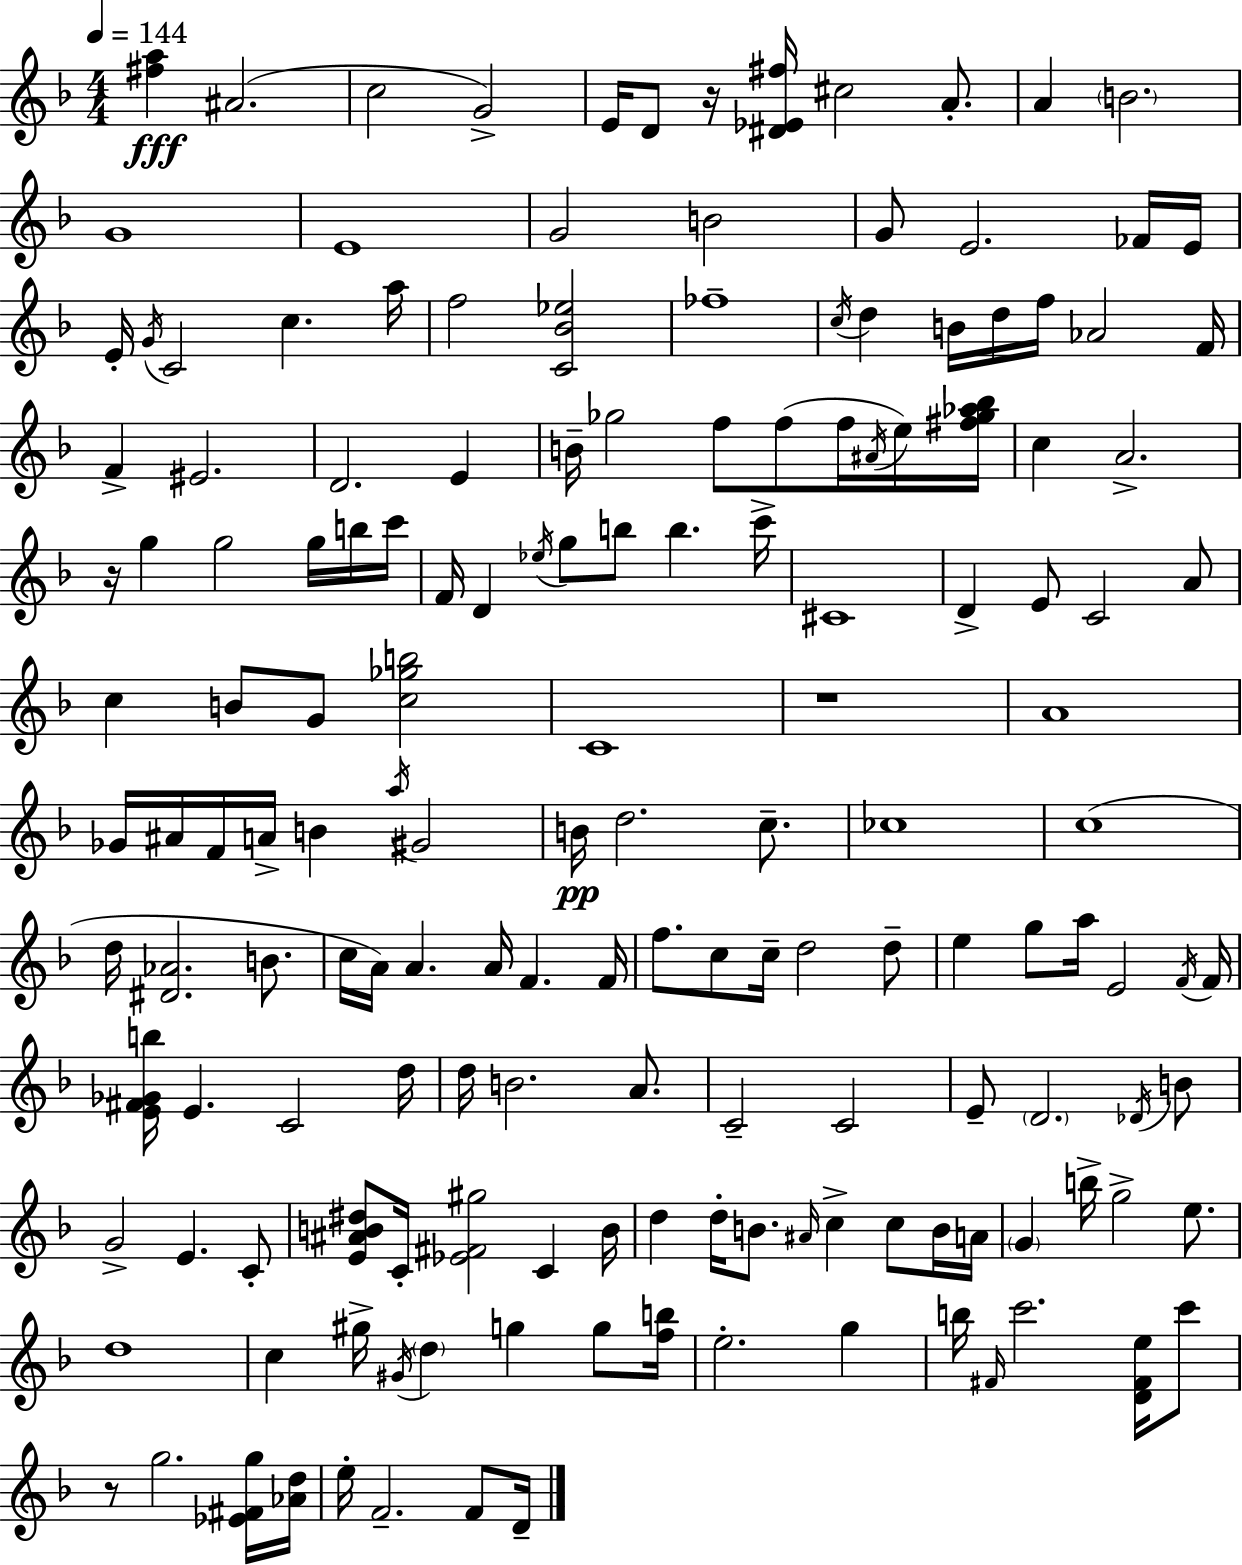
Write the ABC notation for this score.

X:1
T:
M:4/4
L:1/8
Q:1/4=144
K:F
!fff![^fa]2 (^A6 | c4 !accent!G4) | E/2 D z/2 [^D_E^f]/2 ^c4 .A3/2 | A2 =B6 |
G8 | E8 | G4 =B4 | G E6 _F/2 E/2 |
.E/2 {/G/2} C4 c3 a/2 | f4 [CB_e]4 | !tenuto!_f8 | {/c/2} d2 =B/2 d/2 f/2 _A4 F/2 |
!accent!F2 ^E6 | D6 E2 | !tenuto!=B/2 _g4 f (f f/2 {/^A/2} e/2) [^f_g_a_b]/2 | c2 !accent!A6 |
z/2 g2 g4 g/2 =b/2 c'/2 | F/2 D2 {/_e/2} g =b =b3 !accent!c'/2 | ^C8 | !accent!D2 E C4 A |
c2 =B G [c_g=b]4 | C8 | z8 | A8 |
_G/2 ^A/2 F/2 !accent!=A/2 =B2 {/=a/2} ^G4 | !pp!=B/2 d6 !tenuto!c3/2 | _c8 | (c8 |
d/2 [^D_A]6 =B3/2 | c/2 A/2) A3 A/2 F3 F/2 | f3/2 c !tenuto!c/2 d4 !tenuto!d | e2 g a/2 E4 {/F/2} F/2 |
[E^F_G=b]/2 E3 C4 d/2 | d/2 =B6 A3/2 | !tenuto!C4 C4 | !tenuto!E D6 {/_D/2} =B |
!accent!G4 E3 .C | [E^A=B^d] .C/2 [_E^F^g]4 C2 =B/2 | d2 .d/2 =B3/2 {^A/2} !accent!c2 c =B/2 =A/2 | G2 !accent!=b/2 !accent!g4 e3/2 |
d8 | c2 !accent!^g/2 {/^G/2} d2 =g2 =g [f=b]/2 | .e6 g2 | =b/2 {^F/2} c'6 [D^Fe]/2 c' |
z g6 [_E^Fg]/2 [_Ad]/2 | .e/2 !tenuto!F6 F !tenuto!D/2 |]